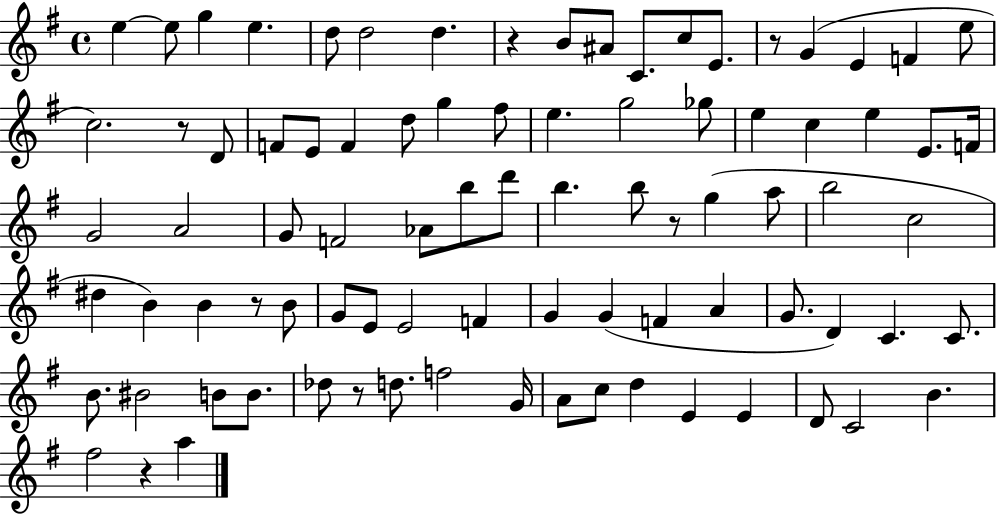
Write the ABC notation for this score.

X:1
T:
M:C
L:1/8
K:G
e2- e g2 e3 | d d4 d3 | z2 B ^A C3/2 c E3/2 | z (G2 E2 =F2 e |
c6) z D | =F E =F2 d g2 ^f | e3 g4 _g | e2 c2 e2 E3/2 =F/2 |
G4 A4 | G =F4 _A b d' | b3 b z (g2 a | b4 c4 |
^d2 B2) B2 z B | G E E4 =F2 | G2 (G2 =F2 A2 | G3/2 D2) C3 C3/2 |
B3/2 ^B4 =B =B3/2 | _d z =d3/2 =f4 G/2 | A c d2 E2 E2 | D C4 B3 |
f4 z2 a2 |]